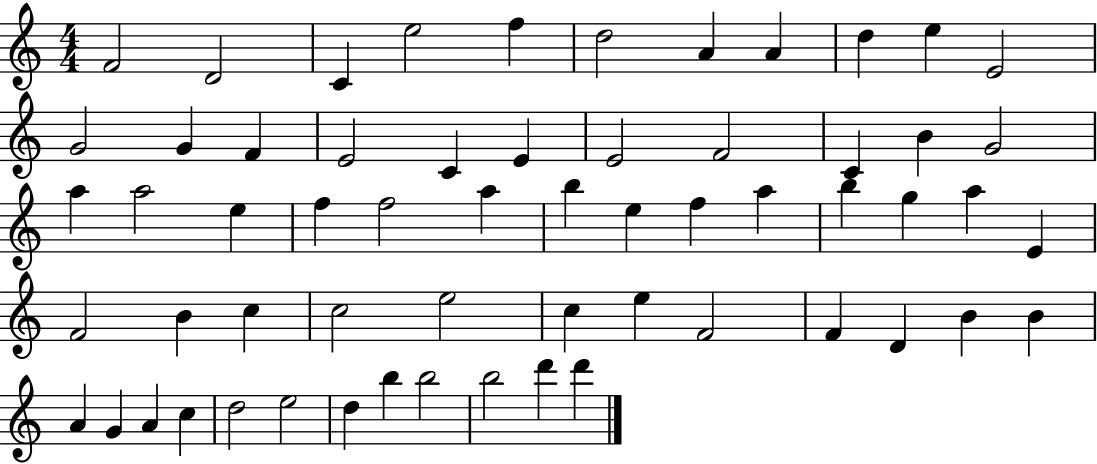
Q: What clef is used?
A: treble